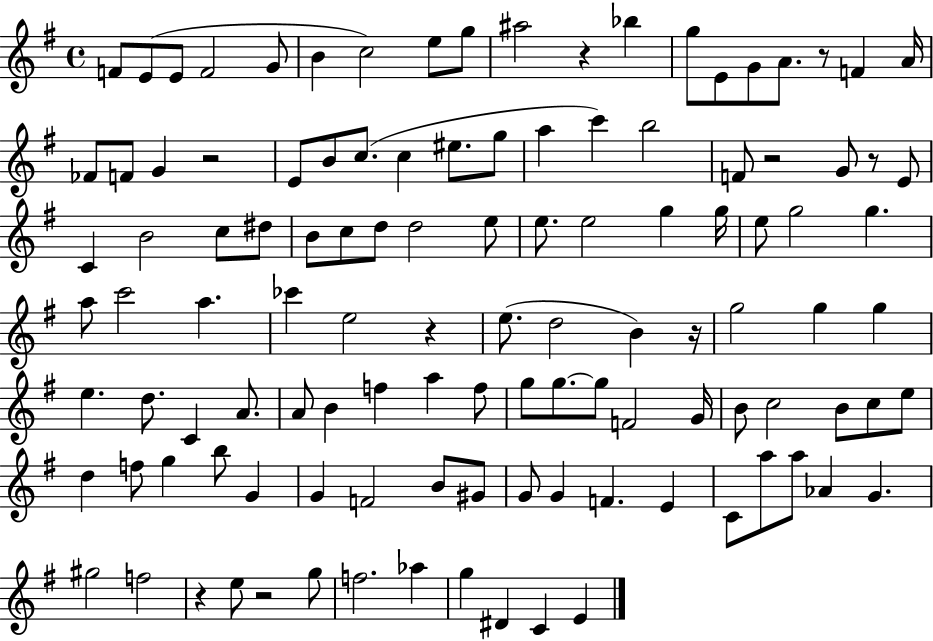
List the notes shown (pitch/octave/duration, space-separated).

F4/e E4/e E4/e F4/h G4/e B4/q C5/h E5/e G5/e A#5/h R/q Bb5/q G5/e E4/e G4/e A4/e. R/e F4/q A4/s Fb4/e F4/e G4/q R/h E4/e B4/e C5/e. C5/q E#5/e. G5/e A5/q C6/q B5/h F4/e R/h G4/e R/e E4/e C4/q B4/h C5/e D#5/e B4/e C5/e D5/e D5/h E5/e E5/e. E5/h G5/q G5/s E5/e G5/h G5/q. A5/e C6/h A5/q. Cb6/q E5/h R/q E5/e. D5/h B4/q R/s G5/h G5/q G5/q E5/q. D5/e. C4/q A4/e. A4/e B4/q F5/q A5/q F5/e G5/e G5/e. G5/e F4/h G4/s B4/e C5/h B4/e C5/e E5/e D5/q F5/e G5/q B5/e G4/q G4/q F4/h B4/e G#4/e G4/e G4/q F4/q. E4/q C4/e A5/e A5/e Ab4/q G4/q. G#5/h F5/h R/q E5/e R/h G5/e F5/h. Ab5/q G5/q D#4/q C4/q E4/q